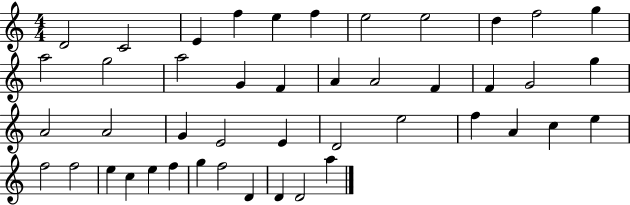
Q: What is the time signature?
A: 4/4